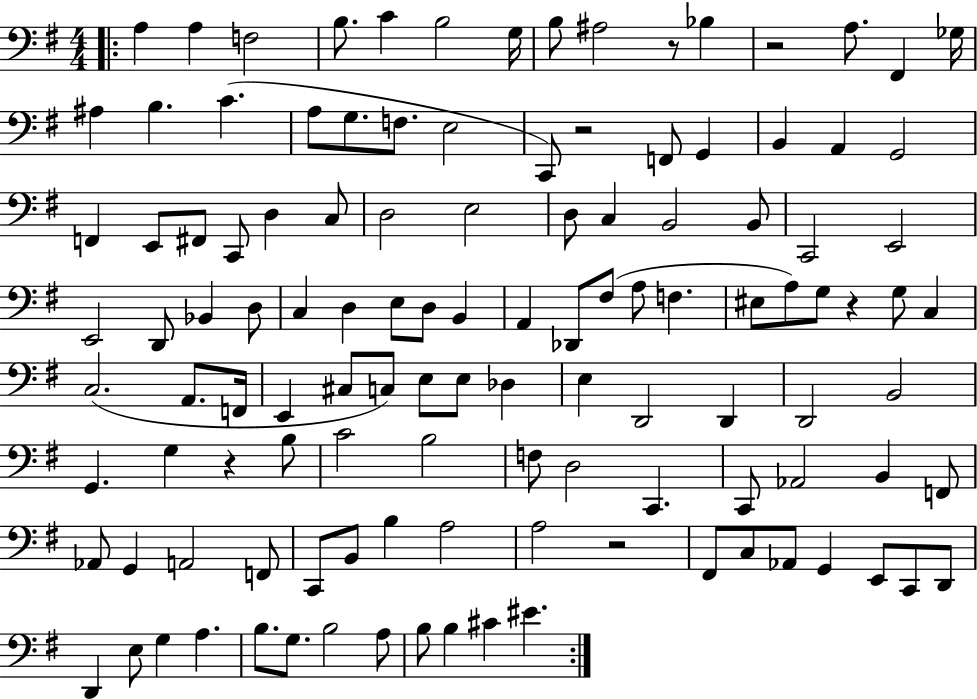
{
  \clef bass
  \numericTimeSignature
  \time 4/4
  \key g \major
  \repeat volta 2 { \bar ".|:" a4 a4 f2 | b8. c'4 b2 g16 | b8 ais2 r8 bes4 | r2 a8. fis,4 ges16 | \break ais4 b4. c'4.( | a8 g8. f8. e2 | c,8) r2 f,8 g,4 | b,4 a,4 g,2 | \break f,4 e,8 fis,8 c,8 d4 c8 | d2 e2 | d8 c4 b,2 b,8 | c,2 e,2 | \break e,2 d,8 bes,4 d8 | c4 d4 e8 d8 b,4 | a,4 des,8 fis8( a8 f4. | eis8 a8) g8 r4 g8 c4 | \break c2.( a,8. f,16 | e,4 cis8 c8) e8 e8 des4 | e4 d,2 d,4 | d,2 b,2 | \break g,4. g4 r4 b8 | c'2 b2 | f8 d2 c,4. | c,8 aes,2 b,4 f,8 | \break aes,8 g,4 a,2 f,8 | c,8 b,8 b4 a2 | a2 r2 | fis,8 c8 aes,8 g,4 e,8 c,8 d,8 | \break d,4 e8 g4 a4. | b8. g8. b2 a8 | b8 b4 cis'4 eis'4. | }
}